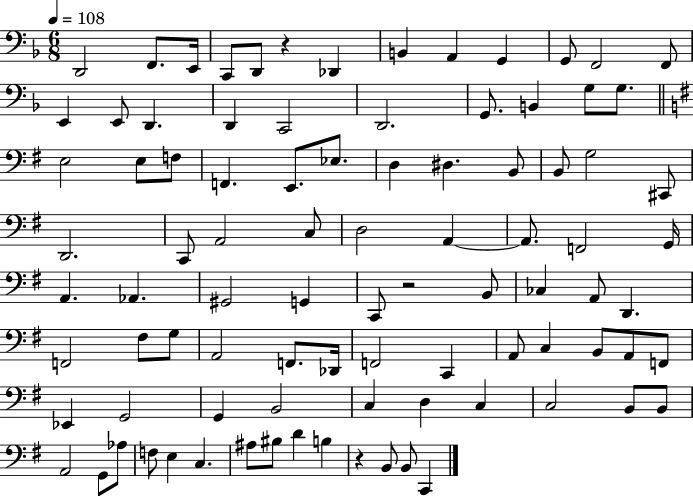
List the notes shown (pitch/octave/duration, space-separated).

D2/h F2/e. E2/s C2/e D2/e R/q Db2/q B2/q A2/q G2/q G2/e F2/h F2/e E2/q E2/e D2/q. D2/q C2/h D2/h. G2/e. B2/q G3/e G3/e. E3/h E3/e F3/e F2/q. E2/e. Eb3/e. D3/q D#3/q. B2/e B2/e G3/h C#2/e D2/h. C2/e A2/h C3/e D3/h A2/q A2/e. F2/h G2/s A2/q. Ab2/q. G#2/h G2/q C2/e R/h B2/e Cb3/q A2/e D2/q. F2/h F#3/e G3/e A2/h F2/e. Db2/s F2/h C2/q A2/e C3/q B2/e A2/e F2/e Eb2/q G2/h G2/q B2/h C3/q D3/q C3/q C3/h B2/e B2/e A2/h G2/e Ab3/e F3/e E3/q C3/q. A#3/e B#3/e D4/q B3/q R/q B2/e B2/e C2/q